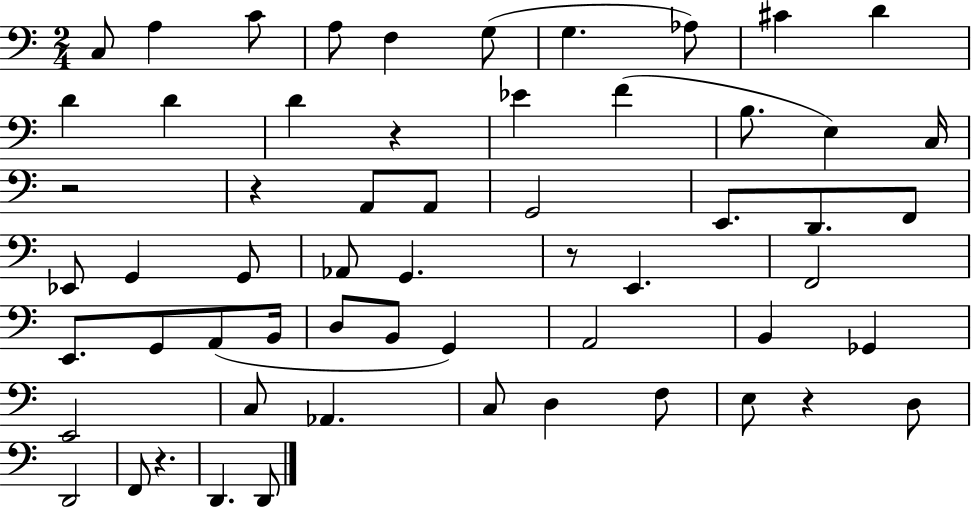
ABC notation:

X:1
T:
M:2/4
L:1/8
K:C clef=bass
C, A,2 C | A, F,2 (G, | G,3 _A,) | ^C2 D2 |
D2 D2 | D2 z2 | _E2 (F2 | B,3/2 E,2) C,/2 |
z4 | z2 A,, A,, | G,,4 | E,,3/2 D,,3/2 F,, |
_E,, G,,2 G,, | _A,, G,,3 | z E,,3 | F,,4 |
E,,3/2 G,, (A,, B,,/2 | D, B,, G,,2) | A,,4 | B,,2 _G,,2 |
E,,4 | C, _A,,3 | C, D,2 F, | E, z2 D, |
D,,4 | F,, z3 | D,,3 D,, |]